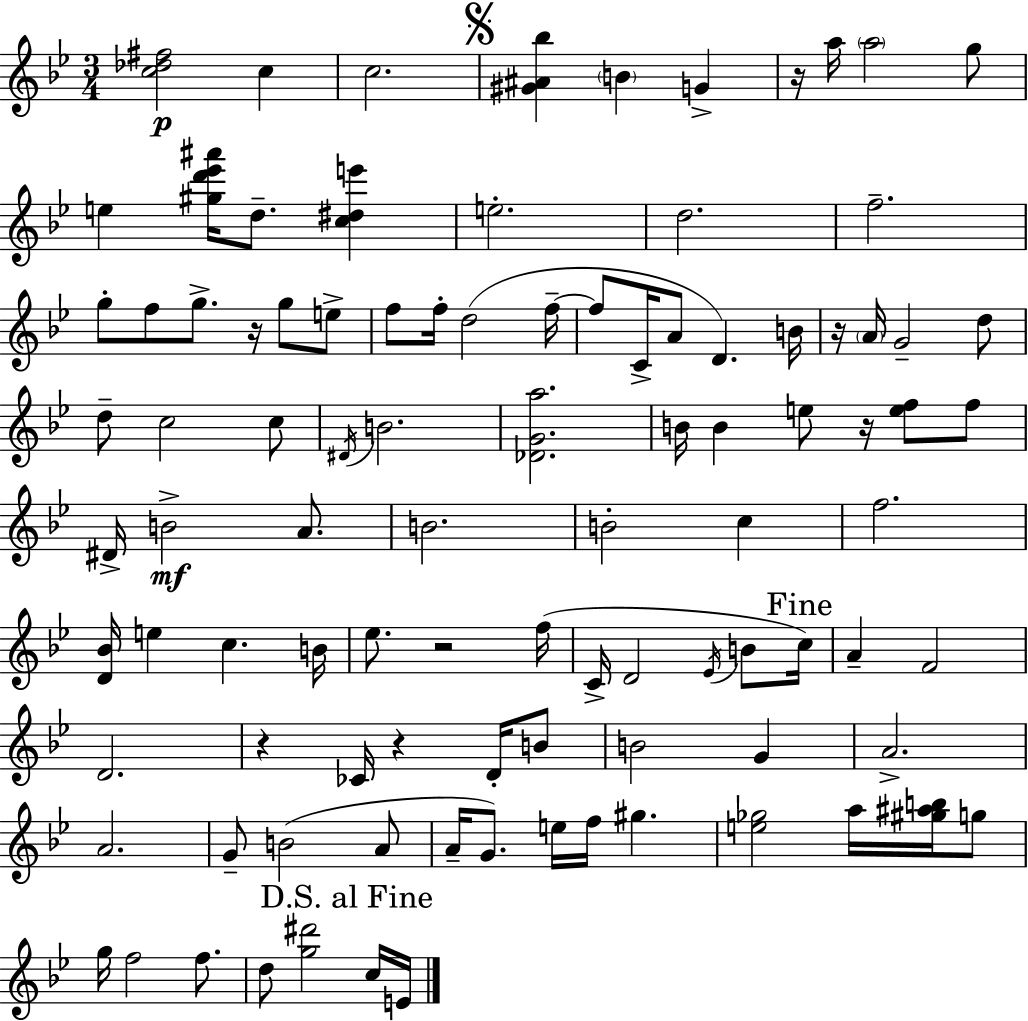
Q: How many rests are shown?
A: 7